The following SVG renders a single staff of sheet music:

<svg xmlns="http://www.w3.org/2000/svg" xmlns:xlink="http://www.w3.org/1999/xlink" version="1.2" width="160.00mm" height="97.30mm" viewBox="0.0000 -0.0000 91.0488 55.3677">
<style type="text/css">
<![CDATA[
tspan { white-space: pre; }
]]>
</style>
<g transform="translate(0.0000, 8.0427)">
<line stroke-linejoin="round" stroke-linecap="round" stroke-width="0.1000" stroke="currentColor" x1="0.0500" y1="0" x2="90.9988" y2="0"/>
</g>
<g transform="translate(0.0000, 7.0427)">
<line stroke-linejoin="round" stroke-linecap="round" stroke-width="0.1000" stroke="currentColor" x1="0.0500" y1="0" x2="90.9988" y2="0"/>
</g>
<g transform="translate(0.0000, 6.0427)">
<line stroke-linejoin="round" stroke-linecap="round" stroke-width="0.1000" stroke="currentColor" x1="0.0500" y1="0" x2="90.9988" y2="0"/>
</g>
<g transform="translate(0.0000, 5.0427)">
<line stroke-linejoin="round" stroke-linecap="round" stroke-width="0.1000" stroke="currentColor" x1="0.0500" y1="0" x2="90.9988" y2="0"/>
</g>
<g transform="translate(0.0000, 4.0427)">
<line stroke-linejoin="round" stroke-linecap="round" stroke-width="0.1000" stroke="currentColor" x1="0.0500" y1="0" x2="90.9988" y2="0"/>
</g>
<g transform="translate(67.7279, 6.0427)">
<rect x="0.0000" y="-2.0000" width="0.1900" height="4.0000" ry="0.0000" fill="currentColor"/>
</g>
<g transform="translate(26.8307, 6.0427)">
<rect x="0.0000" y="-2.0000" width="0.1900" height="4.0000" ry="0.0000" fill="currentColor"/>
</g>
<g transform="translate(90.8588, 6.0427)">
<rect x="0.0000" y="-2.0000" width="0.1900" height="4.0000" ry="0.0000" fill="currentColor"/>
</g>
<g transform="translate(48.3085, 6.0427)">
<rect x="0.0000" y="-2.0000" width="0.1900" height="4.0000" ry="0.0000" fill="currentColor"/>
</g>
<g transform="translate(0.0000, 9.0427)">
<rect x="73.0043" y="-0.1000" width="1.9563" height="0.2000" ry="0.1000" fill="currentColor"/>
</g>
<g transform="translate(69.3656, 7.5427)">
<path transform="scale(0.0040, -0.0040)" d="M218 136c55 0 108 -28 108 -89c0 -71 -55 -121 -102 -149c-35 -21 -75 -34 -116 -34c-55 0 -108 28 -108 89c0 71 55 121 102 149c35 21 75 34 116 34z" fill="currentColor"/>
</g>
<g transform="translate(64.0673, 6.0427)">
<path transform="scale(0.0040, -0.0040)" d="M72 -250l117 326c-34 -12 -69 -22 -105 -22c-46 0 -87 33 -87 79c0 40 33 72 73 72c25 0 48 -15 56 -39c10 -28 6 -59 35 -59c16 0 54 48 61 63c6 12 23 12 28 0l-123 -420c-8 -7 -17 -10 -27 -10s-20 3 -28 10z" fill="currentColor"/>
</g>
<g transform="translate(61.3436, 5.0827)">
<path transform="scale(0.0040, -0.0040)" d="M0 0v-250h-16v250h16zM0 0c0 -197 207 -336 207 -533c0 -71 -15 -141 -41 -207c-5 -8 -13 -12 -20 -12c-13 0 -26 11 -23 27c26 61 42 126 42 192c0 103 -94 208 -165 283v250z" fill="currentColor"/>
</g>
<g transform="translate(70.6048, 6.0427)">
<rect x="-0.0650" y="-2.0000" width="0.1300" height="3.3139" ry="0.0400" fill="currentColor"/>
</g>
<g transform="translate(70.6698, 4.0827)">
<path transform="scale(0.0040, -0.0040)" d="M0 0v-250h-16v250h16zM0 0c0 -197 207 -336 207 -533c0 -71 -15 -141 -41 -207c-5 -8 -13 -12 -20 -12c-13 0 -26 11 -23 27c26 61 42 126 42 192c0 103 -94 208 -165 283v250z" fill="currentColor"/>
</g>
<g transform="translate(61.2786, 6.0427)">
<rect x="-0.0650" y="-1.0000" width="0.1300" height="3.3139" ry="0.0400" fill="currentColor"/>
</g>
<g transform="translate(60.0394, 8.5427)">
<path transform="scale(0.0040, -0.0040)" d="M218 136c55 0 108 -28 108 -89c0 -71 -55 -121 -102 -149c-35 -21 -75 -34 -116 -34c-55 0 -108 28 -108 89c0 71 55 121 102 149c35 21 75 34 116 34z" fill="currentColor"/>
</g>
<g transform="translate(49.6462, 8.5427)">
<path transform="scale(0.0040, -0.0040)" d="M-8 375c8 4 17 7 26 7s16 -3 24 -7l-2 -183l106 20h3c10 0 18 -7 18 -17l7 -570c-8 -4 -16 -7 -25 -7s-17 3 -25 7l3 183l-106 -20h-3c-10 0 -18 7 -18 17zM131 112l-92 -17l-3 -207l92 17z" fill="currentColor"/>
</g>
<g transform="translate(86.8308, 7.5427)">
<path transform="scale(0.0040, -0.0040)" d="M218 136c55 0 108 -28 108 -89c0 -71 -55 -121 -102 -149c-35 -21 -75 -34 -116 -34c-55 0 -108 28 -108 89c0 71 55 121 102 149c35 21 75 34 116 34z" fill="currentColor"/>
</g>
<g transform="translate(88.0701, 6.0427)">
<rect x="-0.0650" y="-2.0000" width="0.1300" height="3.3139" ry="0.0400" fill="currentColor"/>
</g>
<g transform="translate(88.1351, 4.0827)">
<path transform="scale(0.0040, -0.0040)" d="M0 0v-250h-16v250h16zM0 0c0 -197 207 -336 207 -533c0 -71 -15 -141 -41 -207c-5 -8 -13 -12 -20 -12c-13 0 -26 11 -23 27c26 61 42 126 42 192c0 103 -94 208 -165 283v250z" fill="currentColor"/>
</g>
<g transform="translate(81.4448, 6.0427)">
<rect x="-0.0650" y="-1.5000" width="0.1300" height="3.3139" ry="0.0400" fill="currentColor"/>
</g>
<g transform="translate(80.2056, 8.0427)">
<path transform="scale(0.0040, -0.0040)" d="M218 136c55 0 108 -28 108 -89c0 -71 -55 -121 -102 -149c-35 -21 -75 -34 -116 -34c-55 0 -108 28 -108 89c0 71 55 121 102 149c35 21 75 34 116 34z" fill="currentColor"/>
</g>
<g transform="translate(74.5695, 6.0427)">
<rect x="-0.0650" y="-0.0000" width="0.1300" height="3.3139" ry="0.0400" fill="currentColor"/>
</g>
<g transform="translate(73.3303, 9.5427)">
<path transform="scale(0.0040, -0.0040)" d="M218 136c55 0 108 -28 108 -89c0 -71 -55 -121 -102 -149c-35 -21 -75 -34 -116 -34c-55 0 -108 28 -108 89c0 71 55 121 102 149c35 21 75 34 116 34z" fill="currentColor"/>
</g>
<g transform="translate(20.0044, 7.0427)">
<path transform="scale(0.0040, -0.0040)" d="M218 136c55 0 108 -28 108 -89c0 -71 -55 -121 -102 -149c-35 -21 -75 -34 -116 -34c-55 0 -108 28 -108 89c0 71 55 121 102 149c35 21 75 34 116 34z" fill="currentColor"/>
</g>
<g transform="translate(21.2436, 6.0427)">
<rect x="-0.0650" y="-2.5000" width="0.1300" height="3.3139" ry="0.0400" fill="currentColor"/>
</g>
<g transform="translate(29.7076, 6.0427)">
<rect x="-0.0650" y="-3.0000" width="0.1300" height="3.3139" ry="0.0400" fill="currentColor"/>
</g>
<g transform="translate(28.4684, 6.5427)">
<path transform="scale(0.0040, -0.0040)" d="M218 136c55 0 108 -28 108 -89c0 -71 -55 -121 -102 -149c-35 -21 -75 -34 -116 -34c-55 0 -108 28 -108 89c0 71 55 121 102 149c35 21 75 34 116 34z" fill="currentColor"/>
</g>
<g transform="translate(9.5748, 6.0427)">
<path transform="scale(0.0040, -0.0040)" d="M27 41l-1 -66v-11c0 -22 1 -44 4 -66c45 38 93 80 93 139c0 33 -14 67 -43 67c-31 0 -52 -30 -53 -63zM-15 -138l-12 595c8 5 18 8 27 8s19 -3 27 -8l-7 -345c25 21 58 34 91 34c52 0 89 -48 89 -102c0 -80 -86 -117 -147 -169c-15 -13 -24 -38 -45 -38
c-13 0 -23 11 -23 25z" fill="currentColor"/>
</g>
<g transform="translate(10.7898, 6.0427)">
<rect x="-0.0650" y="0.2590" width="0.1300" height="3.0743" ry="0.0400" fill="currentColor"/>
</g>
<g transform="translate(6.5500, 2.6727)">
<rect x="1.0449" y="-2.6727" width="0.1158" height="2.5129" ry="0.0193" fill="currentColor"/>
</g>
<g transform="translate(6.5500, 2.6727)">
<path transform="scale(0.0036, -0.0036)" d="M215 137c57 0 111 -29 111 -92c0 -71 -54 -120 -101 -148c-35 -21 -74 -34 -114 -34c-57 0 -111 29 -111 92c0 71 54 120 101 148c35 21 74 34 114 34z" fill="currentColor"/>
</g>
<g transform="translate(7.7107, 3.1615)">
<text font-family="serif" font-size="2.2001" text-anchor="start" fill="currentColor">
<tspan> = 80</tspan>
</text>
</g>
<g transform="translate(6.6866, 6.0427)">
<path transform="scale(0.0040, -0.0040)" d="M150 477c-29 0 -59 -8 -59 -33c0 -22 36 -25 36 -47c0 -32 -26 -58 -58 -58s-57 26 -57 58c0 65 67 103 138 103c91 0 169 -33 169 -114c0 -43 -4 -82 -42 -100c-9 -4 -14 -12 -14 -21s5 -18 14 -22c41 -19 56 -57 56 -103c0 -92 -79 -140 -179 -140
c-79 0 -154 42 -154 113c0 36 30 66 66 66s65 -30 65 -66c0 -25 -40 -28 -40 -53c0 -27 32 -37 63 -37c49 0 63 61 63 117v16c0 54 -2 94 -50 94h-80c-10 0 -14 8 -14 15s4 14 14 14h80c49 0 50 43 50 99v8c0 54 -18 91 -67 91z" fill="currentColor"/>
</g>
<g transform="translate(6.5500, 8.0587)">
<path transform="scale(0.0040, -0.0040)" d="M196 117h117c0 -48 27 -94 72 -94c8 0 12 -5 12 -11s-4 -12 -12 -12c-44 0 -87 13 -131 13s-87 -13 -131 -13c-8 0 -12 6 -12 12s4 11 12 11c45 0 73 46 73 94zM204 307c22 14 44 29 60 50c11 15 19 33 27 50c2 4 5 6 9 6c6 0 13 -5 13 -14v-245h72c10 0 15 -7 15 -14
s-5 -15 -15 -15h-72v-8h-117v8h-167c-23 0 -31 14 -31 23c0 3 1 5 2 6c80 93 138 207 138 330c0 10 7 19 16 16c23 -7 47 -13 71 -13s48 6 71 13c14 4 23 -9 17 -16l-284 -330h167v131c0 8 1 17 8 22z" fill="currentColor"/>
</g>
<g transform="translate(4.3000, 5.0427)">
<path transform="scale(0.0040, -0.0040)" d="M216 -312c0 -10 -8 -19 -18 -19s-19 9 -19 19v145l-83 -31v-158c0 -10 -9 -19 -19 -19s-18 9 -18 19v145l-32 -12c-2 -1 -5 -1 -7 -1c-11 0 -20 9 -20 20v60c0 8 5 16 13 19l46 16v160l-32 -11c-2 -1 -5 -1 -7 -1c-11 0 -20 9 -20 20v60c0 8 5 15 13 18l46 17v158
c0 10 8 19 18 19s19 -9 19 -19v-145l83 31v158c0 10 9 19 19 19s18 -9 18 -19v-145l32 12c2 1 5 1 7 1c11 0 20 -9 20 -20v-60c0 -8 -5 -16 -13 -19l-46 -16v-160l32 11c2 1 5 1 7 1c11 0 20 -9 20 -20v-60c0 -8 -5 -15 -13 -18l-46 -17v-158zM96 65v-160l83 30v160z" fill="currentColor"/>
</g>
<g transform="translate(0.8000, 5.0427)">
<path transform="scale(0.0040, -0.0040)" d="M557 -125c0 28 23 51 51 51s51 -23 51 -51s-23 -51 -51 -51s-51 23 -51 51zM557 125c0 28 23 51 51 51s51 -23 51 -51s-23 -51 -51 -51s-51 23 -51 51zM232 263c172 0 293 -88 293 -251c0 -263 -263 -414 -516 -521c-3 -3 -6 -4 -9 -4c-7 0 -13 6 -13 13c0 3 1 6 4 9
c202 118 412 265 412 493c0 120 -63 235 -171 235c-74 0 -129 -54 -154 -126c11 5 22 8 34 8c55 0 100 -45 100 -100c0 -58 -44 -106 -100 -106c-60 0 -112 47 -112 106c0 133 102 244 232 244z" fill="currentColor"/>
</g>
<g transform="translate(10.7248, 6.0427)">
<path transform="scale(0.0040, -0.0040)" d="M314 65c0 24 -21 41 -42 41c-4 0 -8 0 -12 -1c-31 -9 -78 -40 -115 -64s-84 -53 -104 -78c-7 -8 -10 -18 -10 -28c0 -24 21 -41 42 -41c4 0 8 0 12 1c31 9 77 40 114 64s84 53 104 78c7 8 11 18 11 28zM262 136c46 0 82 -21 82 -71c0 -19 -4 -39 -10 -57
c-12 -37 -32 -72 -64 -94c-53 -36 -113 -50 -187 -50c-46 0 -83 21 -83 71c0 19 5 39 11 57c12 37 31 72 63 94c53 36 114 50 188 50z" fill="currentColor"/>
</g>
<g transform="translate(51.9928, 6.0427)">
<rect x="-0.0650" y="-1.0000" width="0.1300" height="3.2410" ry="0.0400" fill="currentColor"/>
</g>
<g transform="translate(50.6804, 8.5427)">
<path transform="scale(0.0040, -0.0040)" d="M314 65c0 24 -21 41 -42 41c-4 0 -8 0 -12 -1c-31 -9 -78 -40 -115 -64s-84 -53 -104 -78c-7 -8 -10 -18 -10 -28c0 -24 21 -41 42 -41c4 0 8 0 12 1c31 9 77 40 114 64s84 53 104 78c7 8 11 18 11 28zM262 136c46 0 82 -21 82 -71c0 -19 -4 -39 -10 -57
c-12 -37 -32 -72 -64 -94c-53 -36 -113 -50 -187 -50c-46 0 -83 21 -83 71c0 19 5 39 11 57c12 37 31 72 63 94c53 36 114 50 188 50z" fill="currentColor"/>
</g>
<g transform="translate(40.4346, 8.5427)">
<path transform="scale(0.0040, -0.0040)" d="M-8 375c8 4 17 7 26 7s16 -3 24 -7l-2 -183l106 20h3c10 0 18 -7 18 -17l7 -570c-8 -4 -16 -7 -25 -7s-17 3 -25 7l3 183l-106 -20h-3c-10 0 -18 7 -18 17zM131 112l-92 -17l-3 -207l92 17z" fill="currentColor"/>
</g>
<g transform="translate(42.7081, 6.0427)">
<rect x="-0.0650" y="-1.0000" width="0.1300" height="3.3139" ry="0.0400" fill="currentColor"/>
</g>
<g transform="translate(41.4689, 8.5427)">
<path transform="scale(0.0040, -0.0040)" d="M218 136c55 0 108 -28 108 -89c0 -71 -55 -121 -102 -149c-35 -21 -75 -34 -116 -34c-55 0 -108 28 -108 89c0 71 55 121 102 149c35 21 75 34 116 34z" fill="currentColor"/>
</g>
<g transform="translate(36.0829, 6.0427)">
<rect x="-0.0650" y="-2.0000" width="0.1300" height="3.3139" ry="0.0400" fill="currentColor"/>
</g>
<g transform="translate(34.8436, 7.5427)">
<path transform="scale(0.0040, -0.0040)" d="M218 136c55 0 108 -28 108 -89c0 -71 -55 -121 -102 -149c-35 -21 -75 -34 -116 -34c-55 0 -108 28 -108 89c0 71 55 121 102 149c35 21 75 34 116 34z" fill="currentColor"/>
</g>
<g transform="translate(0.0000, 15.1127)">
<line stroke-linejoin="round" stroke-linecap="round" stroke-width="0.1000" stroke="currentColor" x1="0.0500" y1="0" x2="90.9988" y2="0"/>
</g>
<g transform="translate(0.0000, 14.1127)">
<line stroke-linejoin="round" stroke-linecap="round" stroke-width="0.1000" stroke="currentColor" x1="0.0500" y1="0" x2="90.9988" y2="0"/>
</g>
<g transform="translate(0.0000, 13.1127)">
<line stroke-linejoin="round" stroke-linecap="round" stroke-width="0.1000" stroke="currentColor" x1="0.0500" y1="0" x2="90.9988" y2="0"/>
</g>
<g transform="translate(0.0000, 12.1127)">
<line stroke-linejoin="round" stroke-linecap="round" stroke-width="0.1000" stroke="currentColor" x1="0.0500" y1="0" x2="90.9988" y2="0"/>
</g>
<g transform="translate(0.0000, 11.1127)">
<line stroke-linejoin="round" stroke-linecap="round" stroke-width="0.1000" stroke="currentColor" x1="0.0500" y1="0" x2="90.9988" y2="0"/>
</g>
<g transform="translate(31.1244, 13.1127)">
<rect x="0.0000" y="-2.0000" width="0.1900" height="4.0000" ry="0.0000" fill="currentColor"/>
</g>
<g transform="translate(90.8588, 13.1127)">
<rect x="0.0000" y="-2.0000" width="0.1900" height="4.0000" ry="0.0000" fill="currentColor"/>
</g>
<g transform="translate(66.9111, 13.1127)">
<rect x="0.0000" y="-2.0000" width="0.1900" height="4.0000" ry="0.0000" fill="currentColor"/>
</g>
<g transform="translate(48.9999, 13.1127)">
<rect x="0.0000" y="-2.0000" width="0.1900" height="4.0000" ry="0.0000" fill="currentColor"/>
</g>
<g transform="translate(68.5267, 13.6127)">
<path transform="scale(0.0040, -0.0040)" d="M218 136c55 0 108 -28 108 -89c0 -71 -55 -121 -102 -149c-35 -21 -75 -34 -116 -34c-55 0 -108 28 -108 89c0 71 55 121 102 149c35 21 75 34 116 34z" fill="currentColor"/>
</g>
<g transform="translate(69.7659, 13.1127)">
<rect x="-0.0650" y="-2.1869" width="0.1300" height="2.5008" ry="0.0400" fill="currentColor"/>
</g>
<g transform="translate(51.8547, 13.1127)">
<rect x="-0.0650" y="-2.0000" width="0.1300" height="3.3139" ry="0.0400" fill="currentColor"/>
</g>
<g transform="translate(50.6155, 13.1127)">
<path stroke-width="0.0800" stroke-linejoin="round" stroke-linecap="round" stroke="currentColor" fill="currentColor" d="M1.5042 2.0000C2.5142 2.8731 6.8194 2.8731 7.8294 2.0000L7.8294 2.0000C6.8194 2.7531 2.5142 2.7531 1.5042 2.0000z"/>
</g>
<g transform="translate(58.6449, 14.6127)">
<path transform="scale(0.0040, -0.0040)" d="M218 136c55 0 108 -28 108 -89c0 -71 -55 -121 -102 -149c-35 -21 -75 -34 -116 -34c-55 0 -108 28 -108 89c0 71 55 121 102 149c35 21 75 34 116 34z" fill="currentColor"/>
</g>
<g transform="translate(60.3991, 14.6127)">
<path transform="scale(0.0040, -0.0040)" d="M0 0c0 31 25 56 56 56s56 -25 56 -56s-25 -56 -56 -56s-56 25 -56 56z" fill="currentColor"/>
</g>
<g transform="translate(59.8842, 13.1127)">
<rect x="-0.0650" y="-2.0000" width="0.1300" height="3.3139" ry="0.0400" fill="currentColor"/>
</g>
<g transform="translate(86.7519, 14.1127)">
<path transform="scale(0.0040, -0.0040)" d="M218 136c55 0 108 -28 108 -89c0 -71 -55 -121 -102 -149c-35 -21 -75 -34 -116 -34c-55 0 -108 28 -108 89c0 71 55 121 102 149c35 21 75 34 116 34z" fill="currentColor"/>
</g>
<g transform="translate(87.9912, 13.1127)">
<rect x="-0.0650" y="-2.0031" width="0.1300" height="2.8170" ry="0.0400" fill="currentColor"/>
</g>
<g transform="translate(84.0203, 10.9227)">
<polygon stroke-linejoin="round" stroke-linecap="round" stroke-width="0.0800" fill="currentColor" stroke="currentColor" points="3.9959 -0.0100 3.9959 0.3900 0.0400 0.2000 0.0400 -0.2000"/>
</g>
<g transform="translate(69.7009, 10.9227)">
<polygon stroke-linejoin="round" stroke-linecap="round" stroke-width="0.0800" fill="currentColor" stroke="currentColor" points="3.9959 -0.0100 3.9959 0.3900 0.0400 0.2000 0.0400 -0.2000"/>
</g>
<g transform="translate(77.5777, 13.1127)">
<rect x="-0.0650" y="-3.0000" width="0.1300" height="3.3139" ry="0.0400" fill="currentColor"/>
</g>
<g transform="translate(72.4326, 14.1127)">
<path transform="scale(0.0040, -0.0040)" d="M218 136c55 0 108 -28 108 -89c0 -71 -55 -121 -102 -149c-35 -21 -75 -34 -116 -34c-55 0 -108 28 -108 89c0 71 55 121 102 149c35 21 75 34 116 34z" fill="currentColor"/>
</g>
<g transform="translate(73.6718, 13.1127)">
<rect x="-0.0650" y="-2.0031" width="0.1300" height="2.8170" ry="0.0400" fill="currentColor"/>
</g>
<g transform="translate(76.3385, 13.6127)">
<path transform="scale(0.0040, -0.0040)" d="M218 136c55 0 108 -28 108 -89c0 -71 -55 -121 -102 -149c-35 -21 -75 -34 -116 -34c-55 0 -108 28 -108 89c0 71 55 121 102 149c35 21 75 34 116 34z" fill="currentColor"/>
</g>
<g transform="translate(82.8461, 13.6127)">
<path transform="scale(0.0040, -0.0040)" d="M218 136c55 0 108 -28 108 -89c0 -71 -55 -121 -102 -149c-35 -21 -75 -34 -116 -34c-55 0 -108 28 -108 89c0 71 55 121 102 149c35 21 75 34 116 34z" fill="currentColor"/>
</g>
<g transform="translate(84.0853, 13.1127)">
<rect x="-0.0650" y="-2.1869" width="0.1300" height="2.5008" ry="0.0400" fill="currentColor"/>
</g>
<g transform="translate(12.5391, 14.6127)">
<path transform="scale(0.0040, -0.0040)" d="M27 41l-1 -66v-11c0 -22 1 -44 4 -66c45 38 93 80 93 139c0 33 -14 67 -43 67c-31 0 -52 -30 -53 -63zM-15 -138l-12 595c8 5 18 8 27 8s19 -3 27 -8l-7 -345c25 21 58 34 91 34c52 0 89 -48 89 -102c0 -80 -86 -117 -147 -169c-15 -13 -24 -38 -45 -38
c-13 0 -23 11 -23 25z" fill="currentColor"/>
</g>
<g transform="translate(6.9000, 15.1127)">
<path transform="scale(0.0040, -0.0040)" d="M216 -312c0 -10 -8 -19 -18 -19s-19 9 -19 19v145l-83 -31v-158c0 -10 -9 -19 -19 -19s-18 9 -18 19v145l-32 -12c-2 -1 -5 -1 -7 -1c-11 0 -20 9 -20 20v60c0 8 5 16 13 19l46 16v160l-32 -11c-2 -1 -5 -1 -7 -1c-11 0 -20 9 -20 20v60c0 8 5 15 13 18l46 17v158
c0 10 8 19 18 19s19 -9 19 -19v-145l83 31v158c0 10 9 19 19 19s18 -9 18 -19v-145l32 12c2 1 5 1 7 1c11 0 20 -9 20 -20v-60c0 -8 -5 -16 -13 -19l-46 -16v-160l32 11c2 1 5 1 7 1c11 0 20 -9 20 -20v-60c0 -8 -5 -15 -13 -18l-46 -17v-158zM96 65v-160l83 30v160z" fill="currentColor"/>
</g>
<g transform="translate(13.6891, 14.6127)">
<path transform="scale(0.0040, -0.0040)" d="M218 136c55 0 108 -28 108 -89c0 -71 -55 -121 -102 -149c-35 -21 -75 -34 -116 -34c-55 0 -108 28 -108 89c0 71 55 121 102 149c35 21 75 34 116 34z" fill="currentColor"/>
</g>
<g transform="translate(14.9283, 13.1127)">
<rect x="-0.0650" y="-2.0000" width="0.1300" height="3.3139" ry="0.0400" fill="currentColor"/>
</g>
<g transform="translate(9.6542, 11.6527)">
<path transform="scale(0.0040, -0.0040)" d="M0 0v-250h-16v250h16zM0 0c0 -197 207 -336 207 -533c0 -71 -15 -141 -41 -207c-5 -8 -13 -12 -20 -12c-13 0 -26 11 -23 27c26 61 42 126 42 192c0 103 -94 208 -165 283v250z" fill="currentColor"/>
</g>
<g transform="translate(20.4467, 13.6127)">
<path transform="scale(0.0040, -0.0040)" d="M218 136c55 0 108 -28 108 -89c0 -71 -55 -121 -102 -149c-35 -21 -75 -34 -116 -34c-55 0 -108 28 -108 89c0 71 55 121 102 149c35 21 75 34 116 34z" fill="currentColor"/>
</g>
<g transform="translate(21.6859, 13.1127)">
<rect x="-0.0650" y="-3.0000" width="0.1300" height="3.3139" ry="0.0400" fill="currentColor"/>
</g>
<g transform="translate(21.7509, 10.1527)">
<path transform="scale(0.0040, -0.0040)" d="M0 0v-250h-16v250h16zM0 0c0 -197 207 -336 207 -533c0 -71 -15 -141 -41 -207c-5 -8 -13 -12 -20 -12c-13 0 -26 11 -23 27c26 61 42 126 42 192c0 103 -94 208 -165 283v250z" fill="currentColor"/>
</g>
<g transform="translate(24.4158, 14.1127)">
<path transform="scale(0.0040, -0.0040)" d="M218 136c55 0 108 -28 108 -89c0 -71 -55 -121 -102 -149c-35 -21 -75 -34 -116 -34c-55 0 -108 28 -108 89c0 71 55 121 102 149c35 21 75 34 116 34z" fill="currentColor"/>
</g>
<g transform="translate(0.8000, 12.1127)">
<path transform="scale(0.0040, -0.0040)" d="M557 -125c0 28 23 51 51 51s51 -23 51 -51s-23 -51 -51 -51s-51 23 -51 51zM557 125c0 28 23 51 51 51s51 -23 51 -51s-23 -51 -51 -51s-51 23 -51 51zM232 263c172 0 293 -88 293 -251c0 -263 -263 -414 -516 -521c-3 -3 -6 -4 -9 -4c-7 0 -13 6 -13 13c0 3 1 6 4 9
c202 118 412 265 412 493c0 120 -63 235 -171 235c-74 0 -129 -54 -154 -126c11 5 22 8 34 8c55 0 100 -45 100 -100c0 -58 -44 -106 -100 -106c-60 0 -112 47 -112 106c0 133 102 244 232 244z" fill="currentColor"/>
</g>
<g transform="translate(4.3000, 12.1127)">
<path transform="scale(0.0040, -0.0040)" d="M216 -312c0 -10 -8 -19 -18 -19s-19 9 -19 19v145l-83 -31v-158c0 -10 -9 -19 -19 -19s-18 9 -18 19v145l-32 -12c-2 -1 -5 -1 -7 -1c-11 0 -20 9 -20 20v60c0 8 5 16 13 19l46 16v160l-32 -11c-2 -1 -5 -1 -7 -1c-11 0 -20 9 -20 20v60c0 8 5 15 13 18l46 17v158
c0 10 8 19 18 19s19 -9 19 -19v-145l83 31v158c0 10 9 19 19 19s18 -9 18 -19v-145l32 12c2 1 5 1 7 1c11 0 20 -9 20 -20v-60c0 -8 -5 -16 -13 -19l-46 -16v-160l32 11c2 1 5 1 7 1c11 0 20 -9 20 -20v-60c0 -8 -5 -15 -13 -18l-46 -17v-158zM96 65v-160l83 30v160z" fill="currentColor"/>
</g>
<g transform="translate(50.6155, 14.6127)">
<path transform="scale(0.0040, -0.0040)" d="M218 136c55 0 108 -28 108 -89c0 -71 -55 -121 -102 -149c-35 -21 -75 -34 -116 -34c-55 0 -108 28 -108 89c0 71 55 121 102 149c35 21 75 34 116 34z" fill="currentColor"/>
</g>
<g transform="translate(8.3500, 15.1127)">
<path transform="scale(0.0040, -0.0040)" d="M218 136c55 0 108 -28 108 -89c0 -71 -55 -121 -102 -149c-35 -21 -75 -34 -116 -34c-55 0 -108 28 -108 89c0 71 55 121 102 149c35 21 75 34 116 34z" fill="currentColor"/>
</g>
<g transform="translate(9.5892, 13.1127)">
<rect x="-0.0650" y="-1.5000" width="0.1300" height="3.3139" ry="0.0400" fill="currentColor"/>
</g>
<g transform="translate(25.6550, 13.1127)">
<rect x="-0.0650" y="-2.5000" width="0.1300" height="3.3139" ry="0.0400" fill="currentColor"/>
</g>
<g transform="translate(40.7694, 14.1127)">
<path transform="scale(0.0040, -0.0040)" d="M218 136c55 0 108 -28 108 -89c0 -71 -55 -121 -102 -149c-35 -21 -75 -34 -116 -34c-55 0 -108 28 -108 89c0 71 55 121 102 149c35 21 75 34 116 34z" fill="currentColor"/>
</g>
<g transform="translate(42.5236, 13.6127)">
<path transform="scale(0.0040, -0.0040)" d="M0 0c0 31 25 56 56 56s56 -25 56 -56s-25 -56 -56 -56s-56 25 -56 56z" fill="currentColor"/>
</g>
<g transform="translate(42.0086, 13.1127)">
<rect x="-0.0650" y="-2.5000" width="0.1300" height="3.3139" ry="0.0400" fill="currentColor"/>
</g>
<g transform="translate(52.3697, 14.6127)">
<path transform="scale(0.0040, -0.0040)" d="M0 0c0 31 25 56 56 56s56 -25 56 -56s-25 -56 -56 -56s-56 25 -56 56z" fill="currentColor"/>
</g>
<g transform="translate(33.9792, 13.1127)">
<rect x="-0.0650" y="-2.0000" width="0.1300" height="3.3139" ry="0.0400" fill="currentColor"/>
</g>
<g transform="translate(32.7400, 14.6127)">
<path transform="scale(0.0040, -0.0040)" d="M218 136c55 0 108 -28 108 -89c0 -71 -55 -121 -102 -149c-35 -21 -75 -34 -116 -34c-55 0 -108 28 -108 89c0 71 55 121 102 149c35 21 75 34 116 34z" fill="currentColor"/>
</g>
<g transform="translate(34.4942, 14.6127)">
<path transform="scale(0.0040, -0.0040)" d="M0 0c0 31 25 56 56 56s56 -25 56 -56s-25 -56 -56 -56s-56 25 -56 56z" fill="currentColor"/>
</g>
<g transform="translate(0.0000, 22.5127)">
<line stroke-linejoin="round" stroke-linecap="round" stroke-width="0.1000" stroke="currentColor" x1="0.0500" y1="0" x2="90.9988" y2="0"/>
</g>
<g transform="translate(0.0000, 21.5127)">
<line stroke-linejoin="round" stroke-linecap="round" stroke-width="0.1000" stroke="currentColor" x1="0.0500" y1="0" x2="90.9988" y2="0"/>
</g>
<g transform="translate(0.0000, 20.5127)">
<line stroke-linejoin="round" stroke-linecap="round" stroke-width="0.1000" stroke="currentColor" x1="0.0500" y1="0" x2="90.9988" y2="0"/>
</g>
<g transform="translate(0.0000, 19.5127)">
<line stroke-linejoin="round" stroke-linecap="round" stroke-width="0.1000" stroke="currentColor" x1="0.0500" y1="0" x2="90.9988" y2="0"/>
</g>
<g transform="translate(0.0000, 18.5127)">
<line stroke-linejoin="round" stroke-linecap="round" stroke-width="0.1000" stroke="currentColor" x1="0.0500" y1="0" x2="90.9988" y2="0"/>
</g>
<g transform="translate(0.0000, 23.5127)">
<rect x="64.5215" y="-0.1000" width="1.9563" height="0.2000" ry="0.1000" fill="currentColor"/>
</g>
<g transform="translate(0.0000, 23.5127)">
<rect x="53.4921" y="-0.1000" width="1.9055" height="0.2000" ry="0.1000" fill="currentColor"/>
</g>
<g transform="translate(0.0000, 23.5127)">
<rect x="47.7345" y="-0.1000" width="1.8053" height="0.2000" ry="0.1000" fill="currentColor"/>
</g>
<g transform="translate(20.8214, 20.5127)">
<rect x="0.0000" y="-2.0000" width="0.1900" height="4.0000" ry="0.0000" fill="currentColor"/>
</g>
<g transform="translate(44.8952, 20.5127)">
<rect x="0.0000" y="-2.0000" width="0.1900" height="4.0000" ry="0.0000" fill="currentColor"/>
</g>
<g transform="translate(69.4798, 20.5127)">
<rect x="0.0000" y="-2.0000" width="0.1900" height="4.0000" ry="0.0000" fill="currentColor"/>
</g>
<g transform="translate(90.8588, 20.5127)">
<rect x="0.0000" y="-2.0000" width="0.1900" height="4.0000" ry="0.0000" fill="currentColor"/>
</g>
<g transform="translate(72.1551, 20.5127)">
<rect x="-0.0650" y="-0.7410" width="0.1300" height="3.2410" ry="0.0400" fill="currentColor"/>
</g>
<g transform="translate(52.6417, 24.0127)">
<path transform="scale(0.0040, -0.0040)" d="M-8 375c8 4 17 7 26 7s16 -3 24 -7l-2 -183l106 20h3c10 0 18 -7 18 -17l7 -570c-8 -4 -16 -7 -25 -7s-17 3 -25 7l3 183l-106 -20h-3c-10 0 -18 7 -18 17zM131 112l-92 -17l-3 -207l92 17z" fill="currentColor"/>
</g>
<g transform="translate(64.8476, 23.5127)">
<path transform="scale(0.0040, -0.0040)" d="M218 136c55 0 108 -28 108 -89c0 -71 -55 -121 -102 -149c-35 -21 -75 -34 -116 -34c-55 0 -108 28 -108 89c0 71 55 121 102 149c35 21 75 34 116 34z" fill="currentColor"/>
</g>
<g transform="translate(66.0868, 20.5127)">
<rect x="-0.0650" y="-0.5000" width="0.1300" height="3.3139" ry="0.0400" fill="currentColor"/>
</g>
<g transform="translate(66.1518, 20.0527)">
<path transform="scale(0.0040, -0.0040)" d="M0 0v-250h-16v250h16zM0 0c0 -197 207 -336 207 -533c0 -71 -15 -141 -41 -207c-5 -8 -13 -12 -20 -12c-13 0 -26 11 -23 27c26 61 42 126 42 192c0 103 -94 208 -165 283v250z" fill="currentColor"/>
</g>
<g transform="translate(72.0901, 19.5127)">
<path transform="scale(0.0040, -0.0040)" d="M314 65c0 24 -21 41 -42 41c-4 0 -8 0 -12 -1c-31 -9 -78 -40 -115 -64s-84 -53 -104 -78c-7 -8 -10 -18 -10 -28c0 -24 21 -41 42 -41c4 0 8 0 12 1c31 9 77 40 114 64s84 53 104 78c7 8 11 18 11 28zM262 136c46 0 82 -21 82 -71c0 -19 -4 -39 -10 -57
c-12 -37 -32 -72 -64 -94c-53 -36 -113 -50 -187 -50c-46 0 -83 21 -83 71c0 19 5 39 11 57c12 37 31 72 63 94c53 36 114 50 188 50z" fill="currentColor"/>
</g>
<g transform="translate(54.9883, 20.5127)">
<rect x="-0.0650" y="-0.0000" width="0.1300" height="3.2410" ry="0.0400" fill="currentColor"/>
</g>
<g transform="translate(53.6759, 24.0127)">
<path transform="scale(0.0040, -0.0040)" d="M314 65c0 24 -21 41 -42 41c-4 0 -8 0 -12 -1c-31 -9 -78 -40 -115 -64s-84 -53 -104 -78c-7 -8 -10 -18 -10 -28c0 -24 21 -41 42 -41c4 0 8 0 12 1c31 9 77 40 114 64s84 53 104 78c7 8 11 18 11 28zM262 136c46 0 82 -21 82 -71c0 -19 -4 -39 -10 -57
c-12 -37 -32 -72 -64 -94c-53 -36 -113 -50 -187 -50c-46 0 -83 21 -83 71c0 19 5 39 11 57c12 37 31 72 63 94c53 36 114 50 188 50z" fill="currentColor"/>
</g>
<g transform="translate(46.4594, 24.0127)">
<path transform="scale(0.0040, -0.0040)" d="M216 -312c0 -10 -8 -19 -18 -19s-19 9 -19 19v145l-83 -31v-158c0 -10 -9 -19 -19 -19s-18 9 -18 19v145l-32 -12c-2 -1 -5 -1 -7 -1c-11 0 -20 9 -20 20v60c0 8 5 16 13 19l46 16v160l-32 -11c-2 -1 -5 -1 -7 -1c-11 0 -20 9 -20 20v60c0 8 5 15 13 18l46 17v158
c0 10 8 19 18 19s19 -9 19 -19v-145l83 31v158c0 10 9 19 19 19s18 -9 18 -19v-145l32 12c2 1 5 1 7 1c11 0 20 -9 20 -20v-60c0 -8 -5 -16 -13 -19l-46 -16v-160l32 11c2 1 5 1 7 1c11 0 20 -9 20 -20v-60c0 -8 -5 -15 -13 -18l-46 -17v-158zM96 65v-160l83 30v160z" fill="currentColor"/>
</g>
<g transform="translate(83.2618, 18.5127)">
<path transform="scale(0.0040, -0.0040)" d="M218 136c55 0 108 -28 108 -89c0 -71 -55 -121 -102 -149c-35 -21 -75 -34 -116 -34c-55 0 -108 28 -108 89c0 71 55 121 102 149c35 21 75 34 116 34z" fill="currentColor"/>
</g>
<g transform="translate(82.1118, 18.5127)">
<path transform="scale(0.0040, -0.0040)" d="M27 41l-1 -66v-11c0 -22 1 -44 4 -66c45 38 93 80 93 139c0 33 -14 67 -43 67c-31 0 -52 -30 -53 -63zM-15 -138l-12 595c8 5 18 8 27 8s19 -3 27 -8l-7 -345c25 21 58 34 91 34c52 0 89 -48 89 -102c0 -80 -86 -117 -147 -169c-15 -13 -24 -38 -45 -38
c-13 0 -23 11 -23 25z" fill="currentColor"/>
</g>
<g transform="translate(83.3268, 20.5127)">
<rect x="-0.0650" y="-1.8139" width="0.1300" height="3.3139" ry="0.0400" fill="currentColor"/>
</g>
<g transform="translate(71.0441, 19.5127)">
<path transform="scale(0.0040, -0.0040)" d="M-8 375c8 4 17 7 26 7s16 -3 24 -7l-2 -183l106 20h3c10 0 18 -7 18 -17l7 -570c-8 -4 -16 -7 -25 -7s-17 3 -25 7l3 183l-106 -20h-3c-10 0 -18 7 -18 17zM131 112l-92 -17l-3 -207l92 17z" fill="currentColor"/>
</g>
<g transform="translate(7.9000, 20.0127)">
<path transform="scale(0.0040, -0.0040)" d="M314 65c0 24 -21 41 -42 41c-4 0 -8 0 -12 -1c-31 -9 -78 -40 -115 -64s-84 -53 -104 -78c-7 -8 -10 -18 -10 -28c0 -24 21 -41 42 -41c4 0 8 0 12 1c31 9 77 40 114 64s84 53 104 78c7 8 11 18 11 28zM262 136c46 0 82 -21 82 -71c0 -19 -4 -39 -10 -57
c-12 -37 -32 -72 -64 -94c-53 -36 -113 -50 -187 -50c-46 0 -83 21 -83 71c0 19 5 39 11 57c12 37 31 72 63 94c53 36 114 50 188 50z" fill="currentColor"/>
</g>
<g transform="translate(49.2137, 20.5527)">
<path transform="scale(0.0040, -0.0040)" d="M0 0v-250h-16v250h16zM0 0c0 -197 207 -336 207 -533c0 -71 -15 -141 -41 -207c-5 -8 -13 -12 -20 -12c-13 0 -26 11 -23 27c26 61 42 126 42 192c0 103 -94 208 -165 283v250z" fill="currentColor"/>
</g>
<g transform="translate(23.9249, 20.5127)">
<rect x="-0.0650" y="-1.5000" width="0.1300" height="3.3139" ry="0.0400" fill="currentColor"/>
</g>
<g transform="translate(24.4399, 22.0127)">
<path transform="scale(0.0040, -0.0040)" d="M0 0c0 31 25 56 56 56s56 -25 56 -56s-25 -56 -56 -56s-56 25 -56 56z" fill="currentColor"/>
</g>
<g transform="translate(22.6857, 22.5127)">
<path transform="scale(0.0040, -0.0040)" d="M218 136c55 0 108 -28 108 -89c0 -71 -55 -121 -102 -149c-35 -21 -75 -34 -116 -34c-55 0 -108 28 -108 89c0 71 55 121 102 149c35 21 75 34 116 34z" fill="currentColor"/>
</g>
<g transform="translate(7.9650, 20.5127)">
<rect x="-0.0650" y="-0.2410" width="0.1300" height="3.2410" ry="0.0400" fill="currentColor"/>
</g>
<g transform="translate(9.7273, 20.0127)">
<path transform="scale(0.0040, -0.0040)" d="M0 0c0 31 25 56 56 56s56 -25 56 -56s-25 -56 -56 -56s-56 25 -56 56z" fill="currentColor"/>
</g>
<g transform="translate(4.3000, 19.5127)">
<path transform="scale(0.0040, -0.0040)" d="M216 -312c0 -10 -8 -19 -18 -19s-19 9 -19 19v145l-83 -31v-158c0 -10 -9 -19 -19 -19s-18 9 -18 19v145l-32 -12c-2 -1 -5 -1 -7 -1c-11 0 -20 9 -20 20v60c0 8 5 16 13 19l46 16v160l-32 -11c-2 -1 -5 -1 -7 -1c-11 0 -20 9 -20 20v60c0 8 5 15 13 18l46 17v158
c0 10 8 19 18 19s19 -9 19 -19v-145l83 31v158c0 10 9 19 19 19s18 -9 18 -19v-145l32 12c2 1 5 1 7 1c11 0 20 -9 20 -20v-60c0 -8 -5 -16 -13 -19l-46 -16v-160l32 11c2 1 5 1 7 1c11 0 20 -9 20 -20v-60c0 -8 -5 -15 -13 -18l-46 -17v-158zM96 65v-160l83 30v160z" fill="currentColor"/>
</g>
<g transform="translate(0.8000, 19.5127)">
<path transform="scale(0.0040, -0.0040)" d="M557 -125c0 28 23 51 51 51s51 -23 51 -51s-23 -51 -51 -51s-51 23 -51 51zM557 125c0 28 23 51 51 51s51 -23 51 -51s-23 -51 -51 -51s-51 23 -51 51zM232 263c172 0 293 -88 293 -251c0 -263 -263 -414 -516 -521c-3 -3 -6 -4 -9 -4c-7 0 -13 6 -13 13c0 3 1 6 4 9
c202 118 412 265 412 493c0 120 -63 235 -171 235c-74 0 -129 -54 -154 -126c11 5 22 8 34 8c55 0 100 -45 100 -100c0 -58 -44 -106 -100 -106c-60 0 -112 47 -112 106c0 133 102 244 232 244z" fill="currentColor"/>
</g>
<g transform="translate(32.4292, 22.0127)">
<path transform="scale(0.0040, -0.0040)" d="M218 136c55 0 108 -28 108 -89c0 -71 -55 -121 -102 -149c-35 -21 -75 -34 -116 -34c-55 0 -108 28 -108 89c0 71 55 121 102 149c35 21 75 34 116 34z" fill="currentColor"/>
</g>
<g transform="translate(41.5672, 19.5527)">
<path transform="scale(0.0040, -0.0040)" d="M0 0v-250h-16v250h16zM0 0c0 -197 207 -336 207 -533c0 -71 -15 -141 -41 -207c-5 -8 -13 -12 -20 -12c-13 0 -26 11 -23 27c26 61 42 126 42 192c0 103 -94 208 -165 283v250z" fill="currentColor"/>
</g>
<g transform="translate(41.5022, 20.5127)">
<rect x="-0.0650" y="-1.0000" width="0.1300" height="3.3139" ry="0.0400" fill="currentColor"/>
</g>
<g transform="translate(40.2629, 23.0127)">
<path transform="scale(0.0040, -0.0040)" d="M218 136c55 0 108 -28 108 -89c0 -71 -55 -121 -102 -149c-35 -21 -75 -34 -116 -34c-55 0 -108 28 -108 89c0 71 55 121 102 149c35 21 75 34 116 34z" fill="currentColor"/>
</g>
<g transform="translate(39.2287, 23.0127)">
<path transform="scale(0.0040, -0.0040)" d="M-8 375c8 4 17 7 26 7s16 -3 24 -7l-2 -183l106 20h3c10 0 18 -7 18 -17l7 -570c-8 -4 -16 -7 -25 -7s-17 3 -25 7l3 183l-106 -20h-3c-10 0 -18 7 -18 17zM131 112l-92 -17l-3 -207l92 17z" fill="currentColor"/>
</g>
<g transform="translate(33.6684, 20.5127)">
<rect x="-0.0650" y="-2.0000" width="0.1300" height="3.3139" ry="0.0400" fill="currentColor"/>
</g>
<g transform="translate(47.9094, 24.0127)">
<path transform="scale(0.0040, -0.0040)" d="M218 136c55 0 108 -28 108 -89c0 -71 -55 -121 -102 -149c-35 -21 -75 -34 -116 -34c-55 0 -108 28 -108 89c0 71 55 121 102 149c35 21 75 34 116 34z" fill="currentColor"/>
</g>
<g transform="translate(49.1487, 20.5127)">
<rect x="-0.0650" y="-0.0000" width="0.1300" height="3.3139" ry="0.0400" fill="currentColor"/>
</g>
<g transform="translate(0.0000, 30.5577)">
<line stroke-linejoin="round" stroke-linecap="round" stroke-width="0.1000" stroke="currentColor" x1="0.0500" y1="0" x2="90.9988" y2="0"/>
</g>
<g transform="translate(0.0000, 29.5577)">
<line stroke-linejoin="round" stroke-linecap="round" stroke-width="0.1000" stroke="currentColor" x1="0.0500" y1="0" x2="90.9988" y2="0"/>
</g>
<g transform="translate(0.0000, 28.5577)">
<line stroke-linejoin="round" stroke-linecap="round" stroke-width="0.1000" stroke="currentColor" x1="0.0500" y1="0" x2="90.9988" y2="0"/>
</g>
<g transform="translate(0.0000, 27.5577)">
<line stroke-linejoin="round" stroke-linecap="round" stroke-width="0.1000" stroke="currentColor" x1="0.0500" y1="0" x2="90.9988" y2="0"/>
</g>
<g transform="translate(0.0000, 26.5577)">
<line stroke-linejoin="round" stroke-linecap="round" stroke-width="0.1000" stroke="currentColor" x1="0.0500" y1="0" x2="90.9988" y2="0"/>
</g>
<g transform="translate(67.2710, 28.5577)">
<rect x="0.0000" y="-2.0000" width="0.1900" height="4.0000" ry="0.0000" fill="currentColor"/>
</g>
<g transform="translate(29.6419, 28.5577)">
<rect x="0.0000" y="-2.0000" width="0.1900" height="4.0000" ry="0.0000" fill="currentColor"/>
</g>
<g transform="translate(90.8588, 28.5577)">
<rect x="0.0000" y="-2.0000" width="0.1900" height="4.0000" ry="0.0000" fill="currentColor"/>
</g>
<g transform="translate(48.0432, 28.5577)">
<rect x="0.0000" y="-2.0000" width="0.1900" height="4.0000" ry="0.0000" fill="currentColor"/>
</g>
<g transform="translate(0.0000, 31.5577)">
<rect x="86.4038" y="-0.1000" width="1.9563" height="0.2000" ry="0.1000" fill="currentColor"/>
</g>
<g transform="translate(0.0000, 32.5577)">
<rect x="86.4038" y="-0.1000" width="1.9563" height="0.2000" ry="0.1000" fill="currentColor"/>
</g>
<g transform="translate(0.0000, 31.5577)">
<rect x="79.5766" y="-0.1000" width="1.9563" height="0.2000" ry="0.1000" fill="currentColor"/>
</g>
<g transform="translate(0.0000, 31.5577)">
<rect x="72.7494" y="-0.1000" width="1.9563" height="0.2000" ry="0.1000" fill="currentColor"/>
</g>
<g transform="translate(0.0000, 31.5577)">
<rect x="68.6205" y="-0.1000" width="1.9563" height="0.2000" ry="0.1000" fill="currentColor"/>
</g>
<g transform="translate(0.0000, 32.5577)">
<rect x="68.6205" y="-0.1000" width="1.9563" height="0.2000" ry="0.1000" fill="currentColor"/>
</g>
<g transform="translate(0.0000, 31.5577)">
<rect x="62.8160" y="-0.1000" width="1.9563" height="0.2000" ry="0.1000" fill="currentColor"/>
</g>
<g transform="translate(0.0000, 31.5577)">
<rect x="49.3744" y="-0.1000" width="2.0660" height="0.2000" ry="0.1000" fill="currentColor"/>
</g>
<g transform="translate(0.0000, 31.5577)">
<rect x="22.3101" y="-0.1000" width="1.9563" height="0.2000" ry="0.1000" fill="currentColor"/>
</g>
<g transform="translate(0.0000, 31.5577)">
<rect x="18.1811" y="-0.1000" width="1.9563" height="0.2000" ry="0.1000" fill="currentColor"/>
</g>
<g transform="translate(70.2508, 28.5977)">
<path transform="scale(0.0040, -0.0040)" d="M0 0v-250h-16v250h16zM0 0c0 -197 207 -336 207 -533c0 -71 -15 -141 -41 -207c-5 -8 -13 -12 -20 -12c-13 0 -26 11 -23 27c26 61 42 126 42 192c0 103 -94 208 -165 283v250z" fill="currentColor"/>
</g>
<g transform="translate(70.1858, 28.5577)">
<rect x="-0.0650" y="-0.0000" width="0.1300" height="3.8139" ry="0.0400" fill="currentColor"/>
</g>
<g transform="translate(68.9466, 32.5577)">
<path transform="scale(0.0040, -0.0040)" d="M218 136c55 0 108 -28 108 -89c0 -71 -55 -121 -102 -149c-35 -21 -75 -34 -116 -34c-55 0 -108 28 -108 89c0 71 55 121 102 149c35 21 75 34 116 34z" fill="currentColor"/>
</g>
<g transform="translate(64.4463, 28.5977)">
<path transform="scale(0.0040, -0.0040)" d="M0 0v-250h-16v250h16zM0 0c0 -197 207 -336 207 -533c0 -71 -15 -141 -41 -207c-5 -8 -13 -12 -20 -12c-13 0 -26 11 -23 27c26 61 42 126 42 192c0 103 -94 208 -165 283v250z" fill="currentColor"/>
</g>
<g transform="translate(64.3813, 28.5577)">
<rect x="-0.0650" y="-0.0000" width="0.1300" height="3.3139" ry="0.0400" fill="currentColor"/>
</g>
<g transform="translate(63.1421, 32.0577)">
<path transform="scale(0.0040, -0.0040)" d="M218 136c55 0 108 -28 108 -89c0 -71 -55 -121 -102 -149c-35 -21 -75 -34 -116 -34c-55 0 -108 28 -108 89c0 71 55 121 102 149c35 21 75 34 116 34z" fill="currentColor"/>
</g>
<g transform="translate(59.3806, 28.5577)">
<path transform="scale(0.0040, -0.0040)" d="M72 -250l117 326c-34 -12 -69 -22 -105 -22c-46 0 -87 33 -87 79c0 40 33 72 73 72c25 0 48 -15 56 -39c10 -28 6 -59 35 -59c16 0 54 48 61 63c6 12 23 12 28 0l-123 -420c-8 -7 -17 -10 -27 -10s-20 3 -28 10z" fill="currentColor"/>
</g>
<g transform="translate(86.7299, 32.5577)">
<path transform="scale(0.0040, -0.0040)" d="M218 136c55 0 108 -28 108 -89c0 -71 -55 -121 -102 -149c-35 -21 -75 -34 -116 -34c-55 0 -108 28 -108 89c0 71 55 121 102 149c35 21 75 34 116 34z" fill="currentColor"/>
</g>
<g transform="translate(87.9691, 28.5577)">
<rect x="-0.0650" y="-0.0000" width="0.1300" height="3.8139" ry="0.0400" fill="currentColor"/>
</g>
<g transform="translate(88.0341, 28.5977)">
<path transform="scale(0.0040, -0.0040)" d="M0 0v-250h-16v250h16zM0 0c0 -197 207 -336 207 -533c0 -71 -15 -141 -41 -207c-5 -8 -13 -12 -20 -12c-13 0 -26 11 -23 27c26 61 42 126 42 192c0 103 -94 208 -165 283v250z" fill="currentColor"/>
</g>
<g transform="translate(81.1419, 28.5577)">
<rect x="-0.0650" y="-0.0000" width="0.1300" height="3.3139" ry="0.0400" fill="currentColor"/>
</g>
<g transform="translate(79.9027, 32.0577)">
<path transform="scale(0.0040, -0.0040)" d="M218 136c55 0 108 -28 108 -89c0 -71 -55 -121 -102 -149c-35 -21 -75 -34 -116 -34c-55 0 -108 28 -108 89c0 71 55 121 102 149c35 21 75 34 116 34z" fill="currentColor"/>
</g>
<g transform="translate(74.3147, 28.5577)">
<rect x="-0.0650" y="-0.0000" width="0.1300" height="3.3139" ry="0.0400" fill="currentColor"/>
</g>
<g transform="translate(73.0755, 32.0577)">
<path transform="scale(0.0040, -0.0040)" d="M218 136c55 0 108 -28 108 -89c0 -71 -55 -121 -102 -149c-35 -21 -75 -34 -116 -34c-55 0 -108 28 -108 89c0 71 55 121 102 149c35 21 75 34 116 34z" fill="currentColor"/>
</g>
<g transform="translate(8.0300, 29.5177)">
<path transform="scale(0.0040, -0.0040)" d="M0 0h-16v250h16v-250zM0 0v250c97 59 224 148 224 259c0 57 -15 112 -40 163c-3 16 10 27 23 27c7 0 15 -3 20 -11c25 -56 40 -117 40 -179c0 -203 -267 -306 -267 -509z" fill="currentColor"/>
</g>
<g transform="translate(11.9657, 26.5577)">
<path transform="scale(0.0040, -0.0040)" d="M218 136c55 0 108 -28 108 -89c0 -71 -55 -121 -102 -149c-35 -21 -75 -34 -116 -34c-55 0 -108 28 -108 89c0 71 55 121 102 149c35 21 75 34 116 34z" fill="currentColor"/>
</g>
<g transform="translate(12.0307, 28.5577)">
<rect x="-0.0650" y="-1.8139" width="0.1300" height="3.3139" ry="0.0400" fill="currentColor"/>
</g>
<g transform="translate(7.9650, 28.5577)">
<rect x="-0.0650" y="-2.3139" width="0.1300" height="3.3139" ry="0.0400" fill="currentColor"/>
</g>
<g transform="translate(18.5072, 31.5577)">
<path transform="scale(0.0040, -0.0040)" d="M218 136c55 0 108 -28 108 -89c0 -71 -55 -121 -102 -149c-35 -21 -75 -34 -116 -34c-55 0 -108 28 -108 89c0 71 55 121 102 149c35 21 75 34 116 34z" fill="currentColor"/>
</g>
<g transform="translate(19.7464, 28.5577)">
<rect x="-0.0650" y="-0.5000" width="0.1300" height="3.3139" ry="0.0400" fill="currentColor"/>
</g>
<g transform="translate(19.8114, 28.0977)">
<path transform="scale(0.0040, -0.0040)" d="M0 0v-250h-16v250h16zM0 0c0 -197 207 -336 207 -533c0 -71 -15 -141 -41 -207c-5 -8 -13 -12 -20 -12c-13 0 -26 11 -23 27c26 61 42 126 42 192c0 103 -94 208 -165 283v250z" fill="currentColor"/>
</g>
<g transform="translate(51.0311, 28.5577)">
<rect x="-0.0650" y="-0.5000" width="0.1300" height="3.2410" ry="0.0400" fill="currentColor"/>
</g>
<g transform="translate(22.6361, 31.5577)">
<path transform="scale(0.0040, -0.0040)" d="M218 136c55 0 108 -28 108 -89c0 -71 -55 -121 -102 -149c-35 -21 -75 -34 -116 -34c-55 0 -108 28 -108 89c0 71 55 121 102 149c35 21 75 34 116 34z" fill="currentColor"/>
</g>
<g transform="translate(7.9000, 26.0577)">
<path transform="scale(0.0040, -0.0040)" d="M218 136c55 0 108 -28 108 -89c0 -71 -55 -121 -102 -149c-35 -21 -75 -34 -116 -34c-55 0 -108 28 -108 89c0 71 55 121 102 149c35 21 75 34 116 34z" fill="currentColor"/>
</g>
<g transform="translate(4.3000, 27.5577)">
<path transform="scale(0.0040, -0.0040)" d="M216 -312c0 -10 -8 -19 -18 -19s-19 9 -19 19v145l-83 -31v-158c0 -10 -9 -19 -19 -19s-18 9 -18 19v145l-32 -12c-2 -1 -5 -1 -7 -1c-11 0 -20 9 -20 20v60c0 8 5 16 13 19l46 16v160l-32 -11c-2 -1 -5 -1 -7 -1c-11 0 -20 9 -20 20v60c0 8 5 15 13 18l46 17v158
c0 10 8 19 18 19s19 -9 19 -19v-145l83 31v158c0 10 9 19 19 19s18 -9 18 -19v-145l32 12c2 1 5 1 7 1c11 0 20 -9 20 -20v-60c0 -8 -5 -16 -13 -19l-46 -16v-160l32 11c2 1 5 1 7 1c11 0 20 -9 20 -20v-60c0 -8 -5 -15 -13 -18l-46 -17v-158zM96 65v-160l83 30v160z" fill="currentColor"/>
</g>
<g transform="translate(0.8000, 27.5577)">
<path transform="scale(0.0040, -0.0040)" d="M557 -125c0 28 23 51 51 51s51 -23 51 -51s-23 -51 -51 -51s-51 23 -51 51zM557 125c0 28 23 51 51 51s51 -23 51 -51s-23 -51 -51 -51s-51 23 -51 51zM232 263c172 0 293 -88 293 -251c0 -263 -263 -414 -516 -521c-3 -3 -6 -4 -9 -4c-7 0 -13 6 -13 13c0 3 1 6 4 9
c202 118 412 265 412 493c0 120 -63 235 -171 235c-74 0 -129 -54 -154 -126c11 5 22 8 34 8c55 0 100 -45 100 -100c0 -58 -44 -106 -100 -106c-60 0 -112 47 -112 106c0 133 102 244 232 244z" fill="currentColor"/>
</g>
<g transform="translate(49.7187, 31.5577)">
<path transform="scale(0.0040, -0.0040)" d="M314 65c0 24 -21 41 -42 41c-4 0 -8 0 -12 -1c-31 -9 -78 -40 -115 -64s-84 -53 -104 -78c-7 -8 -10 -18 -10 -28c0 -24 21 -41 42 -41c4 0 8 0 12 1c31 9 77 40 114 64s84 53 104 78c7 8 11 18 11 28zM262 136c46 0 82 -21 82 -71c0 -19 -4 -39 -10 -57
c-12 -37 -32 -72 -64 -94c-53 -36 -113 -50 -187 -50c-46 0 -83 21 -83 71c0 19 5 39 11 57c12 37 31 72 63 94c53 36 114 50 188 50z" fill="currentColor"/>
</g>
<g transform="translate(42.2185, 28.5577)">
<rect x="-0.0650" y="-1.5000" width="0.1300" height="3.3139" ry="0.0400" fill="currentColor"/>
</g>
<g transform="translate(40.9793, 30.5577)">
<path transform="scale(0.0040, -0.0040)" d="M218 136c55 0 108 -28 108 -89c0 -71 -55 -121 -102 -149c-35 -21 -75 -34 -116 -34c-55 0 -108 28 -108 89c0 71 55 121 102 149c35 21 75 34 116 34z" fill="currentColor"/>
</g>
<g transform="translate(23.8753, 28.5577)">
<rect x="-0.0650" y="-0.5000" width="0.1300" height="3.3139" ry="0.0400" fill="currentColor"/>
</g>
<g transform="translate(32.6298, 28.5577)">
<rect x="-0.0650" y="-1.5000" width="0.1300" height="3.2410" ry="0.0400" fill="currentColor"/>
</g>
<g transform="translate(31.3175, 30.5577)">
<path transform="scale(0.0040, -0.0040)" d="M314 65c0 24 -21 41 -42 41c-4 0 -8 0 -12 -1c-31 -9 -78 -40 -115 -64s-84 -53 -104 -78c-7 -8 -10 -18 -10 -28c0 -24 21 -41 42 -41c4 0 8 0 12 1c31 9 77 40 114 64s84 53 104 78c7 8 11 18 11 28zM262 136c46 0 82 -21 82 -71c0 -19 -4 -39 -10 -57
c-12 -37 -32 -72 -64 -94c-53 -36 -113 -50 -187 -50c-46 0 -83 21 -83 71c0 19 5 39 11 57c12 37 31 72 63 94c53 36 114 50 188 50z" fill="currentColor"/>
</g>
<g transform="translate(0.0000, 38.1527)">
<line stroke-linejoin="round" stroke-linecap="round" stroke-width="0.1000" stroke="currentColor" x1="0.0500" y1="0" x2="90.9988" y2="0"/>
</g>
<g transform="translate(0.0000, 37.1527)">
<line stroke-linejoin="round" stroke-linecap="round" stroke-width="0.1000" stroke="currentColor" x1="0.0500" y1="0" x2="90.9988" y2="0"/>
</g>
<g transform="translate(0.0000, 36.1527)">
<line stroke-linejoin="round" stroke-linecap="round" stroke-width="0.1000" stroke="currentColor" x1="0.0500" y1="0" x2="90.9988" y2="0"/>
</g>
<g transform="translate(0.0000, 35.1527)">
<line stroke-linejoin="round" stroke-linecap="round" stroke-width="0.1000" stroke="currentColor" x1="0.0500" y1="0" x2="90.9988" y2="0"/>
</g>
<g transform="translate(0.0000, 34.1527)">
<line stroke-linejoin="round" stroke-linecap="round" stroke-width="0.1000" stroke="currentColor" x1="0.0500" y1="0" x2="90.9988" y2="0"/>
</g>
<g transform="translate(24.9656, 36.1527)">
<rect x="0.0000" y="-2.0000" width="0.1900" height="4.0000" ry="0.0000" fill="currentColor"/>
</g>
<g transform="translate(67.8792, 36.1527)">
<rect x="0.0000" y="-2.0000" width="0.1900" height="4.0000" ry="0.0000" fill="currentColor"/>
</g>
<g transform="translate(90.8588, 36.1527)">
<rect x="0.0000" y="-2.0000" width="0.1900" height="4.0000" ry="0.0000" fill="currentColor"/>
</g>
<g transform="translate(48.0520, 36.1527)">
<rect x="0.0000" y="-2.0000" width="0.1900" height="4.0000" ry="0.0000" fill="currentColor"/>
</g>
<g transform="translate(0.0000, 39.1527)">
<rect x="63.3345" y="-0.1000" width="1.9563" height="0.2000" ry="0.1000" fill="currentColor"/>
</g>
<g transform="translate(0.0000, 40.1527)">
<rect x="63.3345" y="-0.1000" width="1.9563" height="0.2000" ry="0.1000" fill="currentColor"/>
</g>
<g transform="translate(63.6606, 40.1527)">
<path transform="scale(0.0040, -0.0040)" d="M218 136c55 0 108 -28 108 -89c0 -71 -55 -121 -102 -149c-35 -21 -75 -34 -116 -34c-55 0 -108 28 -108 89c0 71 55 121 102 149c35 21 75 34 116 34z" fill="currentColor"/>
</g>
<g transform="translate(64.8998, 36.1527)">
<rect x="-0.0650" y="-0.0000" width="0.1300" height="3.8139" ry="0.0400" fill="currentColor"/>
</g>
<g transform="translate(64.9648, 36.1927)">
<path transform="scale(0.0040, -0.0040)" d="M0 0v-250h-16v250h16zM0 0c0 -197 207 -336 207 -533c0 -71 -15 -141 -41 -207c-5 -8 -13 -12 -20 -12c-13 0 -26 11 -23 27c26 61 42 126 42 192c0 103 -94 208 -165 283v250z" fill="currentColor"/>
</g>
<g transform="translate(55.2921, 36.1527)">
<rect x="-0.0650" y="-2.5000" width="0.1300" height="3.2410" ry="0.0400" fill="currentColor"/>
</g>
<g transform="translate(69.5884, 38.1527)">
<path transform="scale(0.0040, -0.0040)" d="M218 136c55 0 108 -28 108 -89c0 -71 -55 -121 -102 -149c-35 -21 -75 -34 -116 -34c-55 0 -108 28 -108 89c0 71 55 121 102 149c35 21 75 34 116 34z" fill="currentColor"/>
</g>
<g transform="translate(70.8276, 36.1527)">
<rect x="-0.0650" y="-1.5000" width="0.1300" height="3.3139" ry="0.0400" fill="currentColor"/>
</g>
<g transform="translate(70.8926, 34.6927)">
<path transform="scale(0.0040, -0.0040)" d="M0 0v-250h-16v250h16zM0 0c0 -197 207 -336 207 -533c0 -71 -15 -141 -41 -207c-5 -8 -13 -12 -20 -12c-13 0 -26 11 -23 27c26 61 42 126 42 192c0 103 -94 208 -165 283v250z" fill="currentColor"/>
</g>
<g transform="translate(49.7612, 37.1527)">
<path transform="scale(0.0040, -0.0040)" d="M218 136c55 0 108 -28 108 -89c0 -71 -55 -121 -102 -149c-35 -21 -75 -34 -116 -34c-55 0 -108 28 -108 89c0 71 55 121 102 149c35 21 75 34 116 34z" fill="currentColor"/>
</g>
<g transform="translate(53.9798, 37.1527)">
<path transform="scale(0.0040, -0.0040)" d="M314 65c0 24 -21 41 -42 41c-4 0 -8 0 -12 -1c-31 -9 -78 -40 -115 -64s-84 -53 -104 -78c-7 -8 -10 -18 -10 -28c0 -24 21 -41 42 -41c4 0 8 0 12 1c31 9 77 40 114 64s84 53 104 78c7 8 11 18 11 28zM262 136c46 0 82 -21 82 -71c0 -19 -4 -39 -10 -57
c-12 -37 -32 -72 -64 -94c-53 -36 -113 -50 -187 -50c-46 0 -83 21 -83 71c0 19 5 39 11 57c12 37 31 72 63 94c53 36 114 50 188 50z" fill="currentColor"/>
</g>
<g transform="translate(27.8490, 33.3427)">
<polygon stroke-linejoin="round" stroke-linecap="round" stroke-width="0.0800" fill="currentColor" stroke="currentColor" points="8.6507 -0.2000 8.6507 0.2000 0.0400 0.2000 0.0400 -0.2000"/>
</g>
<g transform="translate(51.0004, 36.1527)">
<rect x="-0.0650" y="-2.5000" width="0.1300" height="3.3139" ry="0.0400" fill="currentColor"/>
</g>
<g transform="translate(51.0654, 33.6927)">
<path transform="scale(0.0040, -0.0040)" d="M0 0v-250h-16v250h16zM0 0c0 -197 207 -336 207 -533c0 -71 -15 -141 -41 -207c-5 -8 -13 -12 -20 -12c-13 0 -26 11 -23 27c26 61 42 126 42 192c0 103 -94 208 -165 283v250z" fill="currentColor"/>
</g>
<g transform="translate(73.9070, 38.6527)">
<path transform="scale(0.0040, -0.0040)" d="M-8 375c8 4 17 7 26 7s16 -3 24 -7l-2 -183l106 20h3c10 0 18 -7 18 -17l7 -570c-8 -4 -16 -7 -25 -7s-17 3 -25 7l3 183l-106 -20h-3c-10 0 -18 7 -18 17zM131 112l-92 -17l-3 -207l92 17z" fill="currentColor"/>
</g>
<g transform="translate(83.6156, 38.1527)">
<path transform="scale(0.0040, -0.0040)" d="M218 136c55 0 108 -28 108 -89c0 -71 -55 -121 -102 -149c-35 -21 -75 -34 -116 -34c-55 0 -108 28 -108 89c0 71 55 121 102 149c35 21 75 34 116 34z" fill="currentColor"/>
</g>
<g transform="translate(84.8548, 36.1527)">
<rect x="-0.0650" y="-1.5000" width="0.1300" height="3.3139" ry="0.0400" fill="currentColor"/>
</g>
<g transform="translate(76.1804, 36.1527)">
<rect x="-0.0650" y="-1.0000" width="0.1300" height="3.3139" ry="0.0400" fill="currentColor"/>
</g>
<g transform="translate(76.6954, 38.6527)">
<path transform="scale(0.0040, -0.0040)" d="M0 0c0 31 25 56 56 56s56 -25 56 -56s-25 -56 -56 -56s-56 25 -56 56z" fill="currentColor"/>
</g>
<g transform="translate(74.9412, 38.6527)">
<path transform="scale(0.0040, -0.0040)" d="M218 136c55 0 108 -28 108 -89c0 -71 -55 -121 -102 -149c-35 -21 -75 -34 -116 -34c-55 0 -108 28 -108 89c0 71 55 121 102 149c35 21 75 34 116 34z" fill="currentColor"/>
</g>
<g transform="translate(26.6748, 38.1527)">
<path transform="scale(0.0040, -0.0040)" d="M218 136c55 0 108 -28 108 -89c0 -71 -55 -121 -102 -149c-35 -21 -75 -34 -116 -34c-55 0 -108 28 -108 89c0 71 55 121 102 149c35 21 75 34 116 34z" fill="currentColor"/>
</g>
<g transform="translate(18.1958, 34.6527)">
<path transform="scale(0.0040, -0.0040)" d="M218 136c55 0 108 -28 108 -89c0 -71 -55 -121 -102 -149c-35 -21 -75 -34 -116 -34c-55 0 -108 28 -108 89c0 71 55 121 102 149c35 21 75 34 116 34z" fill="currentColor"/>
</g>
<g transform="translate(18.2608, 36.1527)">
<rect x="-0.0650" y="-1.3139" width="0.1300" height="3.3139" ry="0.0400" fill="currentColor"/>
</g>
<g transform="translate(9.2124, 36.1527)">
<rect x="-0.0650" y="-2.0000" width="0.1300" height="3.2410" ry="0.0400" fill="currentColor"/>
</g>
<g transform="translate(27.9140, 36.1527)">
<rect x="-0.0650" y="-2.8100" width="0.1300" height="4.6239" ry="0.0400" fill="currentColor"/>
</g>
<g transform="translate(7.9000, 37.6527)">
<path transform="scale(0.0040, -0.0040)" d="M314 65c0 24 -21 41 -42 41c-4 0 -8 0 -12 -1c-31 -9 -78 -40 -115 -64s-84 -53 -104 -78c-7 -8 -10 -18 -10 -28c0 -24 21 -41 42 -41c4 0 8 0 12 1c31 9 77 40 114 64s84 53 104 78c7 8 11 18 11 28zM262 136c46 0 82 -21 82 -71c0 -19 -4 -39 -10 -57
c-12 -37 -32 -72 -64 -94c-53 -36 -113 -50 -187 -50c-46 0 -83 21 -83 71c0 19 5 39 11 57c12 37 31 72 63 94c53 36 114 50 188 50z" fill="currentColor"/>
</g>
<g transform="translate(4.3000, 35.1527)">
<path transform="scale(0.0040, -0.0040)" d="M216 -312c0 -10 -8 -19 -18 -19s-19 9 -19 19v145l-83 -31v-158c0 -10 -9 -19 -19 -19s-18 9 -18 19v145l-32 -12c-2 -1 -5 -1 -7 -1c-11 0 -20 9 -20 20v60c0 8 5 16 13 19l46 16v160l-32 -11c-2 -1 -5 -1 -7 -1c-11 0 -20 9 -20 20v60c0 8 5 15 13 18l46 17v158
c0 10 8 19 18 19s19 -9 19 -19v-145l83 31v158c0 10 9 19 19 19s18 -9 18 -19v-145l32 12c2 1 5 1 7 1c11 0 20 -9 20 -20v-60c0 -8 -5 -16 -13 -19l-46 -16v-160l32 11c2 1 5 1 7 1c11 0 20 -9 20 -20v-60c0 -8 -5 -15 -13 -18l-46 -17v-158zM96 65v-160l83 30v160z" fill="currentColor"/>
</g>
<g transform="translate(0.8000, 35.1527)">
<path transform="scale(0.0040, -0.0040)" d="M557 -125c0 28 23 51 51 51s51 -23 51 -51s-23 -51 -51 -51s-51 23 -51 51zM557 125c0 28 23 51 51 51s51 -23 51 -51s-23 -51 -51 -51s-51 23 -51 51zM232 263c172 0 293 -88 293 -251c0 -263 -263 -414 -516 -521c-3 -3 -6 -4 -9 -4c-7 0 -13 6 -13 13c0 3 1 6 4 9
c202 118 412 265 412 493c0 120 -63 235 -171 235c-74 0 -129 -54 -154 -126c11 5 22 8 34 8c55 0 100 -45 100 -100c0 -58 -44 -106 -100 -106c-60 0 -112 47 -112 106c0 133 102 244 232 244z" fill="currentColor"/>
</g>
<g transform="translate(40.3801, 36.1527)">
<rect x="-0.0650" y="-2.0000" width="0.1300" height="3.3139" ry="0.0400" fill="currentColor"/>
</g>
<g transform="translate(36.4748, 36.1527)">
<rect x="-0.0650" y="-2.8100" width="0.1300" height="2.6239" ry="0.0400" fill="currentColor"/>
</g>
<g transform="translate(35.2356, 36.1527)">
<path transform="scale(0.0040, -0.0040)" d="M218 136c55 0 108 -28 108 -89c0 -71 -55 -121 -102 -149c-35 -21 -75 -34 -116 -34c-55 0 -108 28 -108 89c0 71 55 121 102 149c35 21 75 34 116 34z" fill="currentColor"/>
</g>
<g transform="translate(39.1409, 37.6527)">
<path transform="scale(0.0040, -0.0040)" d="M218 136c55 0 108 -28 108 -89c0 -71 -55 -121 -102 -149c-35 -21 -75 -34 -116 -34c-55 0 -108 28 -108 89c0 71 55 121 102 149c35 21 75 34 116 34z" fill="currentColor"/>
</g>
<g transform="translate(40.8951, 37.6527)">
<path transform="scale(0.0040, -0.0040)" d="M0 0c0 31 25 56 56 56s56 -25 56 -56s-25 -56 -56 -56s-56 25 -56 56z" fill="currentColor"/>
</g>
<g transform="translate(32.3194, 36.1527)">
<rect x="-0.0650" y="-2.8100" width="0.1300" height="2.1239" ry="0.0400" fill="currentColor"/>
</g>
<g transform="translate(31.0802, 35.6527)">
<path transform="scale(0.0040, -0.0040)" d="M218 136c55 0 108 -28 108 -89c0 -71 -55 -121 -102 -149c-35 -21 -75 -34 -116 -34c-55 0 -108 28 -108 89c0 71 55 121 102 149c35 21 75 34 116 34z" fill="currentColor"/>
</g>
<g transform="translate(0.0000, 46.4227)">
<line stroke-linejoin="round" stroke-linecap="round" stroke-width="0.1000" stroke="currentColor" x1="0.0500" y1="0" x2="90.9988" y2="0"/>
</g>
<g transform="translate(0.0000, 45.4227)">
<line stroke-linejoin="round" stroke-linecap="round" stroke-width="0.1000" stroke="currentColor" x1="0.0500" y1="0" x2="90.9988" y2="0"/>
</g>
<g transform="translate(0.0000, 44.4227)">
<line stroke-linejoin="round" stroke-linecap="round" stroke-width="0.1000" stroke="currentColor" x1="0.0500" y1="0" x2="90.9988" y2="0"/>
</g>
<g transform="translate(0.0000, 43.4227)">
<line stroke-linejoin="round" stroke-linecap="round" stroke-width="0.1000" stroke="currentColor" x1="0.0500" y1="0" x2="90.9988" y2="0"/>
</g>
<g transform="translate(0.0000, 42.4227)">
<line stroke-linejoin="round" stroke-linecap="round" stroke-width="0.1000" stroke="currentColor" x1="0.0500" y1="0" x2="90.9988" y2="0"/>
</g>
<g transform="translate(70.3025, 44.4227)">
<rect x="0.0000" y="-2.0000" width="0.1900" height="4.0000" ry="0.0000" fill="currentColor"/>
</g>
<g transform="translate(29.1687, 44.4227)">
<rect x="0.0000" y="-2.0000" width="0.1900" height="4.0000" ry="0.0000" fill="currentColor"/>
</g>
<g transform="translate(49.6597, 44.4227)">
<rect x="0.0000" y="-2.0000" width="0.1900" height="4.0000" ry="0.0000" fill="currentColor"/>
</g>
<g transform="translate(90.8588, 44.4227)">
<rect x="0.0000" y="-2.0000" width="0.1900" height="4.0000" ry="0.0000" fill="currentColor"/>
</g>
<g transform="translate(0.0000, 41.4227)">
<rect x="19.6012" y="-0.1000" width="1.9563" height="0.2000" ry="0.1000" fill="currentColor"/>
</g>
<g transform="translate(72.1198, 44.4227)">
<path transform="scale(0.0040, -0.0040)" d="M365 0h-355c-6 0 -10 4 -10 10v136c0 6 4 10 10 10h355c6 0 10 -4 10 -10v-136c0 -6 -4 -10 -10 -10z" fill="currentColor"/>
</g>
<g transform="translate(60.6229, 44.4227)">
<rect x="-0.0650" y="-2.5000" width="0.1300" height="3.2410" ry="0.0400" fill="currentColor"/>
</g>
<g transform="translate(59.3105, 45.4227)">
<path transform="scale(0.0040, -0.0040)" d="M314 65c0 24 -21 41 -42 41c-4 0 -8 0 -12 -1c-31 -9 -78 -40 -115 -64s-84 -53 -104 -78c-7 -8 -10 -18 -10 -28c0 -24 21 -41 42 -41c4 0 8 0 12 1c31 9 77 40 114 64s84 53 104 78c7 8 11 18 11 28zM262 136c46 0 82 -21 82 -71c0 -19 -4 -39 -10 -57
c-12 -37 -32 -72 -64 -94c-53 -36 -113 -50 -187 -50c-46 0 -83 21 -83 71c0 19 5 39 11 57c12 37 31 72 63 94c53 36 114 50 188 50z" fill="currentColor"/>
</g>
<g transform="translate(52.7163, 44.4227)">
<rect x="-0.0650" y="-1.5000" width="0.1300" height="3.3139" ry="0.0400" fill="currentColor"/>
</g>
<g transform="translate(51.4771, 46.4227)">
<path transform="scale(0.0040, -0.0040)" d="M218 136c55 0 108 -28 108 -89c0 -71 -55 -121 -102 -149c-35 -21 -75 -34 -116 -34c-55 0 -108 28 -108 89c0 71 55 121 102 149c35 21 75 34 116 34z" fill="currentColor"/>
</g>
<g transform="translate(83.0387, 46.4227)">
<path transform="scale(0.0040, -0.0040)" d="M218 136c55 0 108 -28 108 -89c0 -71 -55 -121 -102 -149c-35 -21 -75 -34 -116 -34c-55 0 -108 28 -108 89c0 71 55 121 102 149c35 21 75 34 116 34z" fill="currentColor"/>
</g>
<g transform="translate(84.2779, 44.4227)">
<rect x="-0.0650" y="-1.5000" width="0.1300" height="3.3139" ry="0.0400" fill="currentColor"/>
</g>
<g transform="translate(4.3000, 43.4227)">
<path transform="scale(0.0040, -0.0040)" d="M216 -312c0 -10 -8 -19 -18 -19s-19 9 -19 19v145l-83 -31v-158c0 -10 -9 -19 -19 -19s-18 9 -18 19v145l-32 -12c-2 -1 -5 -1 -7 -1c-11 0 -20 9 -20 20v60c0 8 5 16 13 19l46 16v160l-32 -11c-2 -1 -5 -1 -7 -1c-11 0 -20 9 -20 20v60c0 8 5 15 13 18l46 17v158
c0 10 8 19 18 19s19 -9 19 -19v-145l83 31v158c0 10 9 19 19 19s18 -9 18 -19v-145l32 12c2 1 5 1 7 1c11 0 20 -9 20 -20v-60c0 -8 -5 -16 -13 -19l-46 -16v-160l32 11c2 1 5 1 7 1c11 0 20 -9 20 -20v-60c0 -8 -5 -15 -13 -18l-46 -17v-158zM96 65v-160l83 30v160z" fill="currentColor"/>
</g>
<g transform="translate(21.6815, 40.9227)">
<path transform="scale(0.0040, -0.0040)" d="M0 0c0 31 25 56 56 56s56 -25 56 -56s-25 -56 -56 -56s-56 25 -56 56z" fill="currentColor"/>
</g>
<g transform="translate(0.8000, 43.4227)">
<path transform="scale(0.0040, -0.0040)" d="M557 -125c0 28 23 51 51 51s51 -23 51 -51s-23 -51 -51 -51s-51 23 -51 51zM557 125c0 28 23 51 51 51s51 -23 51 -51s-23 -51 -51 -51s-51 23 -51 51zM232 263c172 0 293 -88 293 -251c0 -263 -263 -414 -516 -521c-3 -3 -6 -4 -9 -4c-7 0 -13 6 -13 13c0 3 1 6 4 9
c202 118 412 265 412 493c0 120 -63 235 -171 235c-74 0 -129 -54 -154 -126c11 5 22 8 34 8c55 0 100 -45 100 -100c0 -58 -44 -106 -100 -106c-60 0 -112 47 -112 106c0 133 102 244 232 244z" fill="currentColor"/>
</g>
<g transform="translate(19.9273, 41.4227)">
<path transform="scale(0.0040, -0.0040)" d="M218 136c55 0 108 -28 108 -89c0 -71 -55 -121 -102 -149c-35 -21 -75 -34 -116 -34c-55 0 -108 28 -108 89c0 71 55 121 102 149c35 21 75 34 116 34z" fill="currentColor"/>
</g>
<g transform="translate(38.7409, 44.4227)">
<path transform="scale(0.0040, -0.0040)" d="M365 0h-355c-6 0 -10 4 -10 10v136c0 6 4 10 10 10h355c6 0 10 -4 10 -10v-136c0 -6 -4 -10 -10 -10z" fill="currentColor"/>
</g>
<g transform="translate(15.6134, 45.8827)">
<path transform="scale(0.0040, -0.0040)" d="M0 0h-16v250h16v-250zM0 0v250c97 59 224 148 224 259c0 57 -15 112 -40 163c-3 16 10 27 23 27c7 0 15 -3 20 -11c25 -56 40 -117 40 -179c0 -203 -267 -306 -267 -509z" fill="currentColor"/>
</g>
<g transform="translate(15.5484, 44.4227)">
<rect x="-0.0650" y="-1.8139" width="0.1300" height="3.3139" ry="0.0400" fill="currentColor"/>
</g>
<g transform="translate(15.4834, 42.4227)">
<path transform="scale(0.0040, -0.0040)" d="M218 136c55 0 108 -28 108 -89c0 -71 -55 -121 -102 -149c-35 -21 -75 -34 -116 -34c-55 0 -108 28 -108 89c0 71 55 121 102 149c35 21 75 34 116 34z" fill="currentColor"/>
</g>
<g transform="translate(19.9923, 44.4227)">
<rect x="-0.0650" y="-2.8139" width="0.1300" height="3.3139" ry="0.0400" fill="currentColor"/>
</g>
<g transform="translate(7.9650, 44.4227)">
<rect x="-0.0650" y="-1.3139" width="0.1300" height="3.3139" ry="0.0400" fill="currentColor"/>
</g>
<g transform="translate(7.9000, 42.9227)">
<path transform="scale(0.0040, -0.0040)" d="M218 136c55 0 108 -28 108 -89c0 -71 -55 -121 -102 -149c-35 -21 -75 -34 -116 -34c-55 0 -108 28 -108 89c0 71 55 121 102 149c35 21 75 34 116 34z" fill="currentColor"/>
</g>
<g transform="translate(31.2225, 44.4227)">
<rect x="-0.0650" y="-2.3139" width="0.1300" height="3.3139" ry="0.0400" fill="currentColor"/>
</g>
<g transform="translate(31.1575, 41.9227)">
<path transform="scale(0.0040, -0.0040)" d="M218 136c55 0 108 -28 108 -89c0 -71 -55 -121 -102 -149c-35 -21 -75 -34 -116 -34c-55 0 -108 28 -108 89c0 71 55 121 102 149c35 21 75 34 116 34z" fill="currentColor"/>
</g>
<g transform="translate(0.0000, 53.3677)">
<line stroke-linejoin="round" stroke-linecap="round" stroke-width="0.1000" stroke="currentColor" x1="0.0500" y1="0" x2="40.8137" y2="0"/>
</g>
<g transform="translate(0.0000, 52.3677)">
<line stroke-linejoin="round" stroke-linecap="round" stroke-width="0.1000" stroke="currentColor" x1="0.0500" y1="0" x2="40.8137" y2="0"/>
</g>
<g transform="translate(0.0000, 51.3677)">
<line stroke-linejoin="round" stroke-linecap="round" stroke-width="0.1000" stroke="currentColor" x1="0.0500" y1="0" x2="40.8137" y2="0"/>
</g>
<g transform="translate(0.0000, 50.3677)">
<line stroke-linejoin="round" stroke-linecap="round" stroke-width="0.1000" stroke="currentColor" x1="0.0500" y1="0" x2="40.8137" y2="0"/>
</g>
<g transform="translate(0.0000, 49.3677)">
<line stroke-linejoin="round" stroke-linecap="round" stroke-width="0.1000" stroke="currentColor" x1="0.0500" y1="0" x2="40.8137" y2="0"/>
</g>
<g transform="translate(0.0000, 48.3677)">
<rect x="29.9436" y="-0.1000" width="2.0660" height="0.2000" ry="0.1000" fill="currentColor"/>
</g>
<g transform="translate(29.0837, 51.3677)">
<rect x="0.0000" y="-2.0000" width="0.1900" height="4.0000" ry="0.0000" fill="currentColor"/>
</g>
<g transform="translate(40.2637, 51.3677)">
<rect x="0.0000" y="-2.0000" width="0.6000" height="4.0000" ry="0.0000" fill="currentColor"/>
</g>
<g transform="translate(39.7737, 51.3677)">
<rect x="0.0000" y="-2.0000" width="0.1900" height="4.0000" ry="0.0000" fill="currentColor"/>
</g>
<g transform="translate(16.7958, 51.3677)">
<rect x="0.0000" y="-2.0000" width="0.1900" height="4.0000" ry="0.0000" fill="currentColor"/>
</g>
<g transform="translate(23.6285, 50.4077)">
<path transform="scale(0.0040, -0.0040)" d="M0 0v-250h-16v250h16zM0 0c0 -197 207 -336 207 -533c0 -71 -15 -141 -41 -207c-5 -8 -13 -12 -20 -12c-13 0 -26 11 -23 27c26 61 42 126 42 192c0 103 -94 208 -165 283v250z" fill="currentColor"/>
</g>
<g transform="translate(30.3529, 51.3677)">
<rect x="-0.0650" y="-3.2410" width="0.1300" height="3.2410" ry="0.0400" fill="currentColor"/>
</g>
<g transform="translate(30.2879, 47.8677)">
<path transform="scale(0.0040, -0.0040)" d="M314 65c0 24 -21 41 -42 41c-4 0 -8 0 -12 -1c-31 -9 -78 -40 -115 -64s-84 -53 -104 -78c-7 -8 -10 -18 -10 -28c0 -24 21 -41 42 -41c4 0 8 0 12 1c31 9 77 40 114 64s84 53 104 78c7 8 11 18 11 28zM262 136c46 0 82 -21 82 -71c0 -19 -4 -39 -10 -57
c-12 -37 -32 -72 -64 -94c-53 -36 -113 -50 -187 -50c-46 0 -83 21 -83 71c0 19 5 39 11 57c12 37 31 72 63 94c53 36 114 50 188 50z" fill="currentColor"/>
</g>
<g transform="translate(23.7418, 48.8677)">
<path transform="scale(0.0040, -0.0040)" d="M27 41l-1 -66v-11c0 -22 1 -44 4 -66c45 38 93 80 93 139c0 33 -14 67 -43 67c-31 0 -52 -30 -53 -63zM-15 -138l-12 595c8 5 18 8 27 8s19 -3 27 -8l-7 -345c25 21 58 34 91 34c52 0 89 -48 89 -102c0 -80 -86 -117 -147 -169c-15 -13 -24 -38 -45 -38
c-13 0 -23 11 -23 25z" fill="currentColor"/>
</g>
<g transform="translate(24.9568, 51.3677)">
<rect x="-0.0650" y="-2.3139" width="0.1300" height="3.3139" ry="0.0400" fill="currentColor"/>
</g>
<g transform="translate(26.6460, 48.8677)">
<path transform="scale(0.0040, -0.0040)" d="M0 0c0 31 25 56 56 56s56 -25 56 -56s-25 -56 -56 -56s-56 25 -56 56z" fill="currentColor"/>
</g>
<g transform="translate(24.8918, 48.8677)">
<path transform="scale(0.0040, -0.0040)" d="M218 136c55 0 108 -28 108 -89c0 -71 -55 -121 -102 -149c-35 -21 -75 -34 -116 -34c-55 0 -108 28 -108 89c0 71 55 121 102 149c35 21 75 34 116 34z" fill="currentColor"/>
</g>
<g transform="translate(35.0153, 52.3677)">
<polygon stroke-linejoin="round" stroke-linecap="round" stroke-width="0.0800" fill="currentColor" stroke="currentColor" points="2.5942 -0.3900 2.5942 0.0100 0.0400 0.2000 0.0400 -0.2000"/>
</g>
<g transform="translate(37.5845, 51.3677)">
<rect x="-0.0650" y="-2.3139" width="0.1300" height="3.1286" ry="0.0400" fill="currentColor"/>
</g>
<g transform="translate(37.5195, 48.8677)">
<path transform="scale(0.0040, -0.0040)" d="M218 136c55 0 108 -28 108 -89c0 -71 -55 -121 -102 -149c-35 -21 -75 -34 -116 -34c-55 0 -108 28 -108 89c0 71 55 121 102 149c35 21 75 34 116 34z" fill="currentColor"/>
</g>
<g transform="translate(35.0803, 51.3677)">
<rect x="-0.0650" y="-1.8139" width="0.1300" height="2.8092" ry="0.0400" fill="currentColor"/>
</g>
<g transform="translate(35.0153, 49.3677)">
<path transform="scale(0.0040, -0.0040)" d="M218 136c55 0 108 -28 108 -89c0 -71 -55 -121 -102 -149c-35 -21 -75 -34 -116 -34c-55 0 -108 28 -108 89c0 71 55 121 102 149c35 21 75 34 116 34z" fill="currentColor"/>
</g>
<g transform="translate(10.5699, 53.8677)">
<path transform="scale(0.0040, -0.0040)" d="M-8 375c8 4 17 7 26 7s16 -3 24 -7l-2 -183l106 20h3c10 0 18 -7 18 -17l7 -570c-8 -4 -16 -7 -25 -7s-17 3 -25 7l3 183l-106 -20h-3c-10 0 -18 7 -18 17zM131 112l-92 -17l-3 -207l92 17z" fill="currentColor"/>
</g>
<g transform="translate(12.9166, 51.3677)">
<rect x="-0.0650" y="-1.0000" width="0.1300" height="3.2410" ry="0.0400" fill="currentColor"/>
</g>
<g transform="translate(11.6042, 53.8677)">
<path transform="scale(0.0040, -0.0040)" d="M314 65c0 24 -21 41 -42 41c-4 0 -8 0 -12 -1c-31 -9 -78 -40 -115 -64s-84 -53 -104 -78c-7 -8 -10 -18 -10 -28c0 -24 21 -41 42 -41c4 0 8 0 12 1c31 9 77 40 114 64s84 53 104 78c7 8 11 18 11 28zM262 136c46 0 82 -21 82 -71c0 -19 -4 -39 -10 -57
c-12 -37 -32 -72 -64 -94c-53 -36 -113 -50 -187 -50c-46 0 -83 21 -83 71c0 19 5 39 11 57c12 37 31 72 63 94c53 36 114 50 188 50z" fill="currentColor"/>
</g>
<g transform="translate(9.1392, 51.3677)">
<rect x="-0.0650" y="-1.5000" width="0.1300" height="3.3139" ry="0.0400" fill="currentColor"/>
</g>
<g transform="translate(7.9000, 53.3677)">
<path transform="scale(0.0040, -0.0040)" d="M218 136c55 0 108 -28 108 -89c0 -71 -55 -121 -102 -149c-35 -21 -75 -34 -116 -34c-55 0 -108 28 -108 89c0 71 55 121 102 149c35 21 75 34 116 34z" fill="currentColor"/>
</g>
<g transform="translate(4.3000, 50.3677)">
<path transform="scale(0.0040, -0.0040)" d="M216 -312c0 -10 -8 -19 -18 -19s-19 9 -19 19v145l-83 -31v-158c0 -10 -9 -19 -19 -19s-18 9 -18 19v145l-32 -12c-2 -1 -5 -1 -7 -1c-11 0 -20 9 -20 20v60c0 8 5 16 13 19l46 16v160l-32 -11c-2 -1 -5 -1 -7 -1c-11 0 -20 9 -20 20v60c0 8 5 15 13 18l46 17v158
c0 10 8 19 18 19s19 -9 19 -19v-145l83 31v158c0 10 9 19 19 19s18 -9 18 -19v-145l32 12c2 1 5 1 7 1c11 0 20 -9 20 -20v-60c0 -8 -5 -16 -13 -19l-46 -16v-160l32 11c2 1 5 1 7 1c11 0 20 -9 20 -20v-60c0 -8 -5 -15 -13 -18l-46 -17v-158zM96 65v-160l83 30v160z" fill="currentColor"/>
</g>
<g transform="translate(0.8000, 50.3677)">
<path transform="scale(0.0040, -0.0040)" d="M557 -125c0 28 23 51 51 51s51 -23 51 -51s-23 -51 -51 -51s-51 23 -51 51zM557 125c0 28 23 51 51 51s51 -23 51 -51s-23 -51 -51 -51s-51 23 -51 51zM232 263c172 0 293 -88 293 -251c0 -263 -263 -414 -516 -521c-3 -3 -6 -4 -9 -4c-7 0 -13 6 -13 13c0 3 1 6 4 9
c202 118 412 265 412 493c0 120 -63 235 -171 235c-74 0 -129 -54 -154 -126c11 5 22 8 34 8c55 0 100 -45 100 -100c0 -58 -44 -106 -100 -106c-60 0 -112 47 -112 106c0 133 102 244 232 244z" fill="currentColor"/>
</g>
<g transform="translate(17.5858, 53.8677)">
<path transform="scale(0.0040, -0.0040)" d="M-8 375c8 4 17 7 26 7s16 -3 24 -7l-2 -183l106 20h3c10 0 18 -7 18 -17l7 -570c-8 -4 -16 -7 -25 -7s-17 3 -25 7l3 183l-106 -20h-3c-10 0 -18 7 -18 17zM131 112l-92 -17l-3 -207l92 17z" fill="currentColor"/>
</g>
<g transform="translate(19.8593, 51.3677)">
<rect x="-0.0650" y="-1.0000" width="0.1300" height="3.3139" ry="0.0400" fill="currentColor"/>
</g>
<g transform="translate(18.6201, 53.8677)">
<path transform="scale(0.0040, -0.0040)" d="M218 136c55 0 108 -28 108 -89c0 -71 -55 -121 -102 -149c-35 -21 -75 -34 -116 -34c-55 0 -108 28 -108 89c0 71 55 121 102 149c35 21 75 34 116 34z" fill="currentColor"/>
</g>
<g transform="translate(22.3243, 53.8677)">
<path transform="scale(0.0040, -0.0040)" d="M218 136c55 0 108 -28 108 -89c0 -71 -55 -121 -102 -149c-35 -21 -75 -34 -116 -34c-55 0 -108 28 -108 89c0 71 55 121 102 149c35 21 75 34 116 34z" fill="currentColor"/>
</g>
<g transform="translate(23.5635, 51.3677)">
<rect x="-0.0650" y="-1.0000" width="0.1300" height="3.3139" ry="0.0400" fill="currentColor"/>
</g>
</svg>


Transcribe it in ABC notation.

X:1
T:
M:3/4
L:1/8
Q:1/4=80
K:G clef=bass
_D,4 B,,2 | C,2 A,,2 =F,,2 | =F,,4 =F,, z | A,, D,,2 G,,2 A,, |
^G,, _A,,2 C, B,,2 | A,,3 B,,3 | A,,3- A,,3 | C, B,, C,2 C, B,, |
E,6 | G,,3 A,,2 =F,, | ^D,, =D,,4 E,, | =F,4 _A,2 |
B, A,2 E,, E,,2 | G,,4 G,,2 | E,,4 z D,, | C,, D,,2 D,,2 C,, |
A,,4 G,2 | G,, E, D, A,,3 | B,, B,,4 C,, | G,, =F,,3 G,,2 |
G,2 A, C3 | B,2 z4 | G,,2 B,,4 | z4 G,,2 |
G,,2 =F,,4 | =F,,2 =F,, _B,3 | D4 A, B, |]